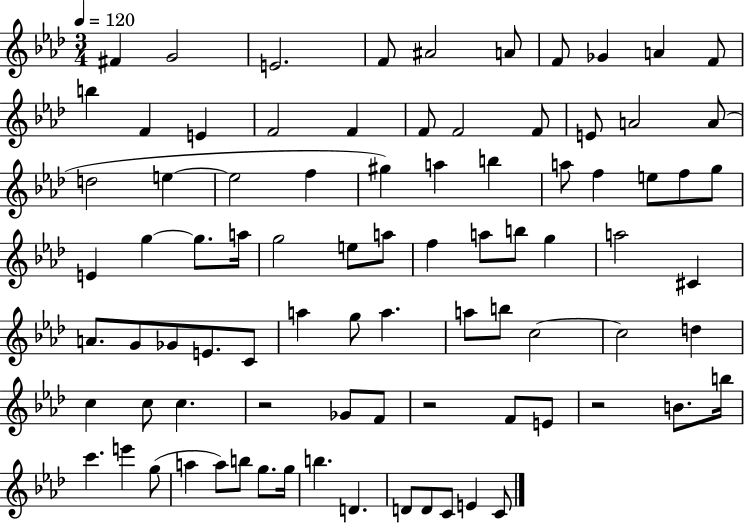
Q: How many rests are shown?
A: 3